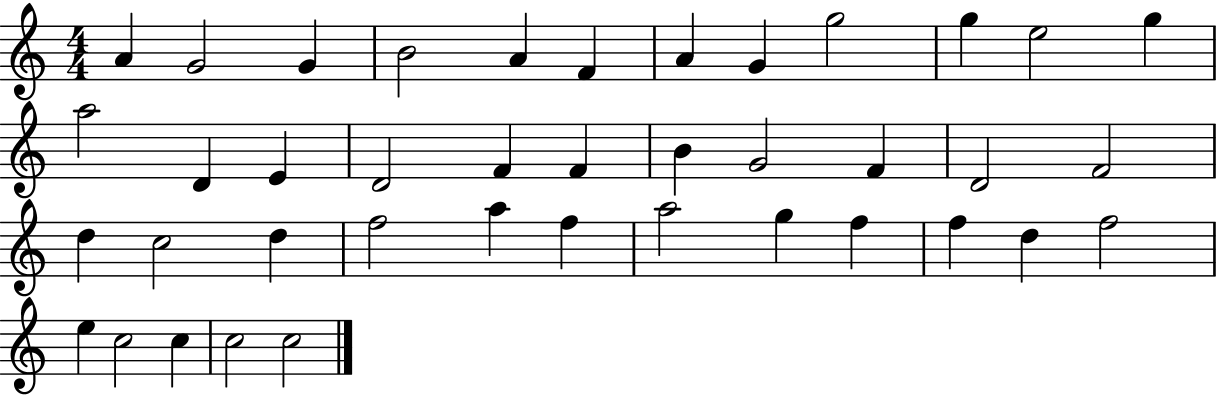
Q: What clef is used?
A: treble